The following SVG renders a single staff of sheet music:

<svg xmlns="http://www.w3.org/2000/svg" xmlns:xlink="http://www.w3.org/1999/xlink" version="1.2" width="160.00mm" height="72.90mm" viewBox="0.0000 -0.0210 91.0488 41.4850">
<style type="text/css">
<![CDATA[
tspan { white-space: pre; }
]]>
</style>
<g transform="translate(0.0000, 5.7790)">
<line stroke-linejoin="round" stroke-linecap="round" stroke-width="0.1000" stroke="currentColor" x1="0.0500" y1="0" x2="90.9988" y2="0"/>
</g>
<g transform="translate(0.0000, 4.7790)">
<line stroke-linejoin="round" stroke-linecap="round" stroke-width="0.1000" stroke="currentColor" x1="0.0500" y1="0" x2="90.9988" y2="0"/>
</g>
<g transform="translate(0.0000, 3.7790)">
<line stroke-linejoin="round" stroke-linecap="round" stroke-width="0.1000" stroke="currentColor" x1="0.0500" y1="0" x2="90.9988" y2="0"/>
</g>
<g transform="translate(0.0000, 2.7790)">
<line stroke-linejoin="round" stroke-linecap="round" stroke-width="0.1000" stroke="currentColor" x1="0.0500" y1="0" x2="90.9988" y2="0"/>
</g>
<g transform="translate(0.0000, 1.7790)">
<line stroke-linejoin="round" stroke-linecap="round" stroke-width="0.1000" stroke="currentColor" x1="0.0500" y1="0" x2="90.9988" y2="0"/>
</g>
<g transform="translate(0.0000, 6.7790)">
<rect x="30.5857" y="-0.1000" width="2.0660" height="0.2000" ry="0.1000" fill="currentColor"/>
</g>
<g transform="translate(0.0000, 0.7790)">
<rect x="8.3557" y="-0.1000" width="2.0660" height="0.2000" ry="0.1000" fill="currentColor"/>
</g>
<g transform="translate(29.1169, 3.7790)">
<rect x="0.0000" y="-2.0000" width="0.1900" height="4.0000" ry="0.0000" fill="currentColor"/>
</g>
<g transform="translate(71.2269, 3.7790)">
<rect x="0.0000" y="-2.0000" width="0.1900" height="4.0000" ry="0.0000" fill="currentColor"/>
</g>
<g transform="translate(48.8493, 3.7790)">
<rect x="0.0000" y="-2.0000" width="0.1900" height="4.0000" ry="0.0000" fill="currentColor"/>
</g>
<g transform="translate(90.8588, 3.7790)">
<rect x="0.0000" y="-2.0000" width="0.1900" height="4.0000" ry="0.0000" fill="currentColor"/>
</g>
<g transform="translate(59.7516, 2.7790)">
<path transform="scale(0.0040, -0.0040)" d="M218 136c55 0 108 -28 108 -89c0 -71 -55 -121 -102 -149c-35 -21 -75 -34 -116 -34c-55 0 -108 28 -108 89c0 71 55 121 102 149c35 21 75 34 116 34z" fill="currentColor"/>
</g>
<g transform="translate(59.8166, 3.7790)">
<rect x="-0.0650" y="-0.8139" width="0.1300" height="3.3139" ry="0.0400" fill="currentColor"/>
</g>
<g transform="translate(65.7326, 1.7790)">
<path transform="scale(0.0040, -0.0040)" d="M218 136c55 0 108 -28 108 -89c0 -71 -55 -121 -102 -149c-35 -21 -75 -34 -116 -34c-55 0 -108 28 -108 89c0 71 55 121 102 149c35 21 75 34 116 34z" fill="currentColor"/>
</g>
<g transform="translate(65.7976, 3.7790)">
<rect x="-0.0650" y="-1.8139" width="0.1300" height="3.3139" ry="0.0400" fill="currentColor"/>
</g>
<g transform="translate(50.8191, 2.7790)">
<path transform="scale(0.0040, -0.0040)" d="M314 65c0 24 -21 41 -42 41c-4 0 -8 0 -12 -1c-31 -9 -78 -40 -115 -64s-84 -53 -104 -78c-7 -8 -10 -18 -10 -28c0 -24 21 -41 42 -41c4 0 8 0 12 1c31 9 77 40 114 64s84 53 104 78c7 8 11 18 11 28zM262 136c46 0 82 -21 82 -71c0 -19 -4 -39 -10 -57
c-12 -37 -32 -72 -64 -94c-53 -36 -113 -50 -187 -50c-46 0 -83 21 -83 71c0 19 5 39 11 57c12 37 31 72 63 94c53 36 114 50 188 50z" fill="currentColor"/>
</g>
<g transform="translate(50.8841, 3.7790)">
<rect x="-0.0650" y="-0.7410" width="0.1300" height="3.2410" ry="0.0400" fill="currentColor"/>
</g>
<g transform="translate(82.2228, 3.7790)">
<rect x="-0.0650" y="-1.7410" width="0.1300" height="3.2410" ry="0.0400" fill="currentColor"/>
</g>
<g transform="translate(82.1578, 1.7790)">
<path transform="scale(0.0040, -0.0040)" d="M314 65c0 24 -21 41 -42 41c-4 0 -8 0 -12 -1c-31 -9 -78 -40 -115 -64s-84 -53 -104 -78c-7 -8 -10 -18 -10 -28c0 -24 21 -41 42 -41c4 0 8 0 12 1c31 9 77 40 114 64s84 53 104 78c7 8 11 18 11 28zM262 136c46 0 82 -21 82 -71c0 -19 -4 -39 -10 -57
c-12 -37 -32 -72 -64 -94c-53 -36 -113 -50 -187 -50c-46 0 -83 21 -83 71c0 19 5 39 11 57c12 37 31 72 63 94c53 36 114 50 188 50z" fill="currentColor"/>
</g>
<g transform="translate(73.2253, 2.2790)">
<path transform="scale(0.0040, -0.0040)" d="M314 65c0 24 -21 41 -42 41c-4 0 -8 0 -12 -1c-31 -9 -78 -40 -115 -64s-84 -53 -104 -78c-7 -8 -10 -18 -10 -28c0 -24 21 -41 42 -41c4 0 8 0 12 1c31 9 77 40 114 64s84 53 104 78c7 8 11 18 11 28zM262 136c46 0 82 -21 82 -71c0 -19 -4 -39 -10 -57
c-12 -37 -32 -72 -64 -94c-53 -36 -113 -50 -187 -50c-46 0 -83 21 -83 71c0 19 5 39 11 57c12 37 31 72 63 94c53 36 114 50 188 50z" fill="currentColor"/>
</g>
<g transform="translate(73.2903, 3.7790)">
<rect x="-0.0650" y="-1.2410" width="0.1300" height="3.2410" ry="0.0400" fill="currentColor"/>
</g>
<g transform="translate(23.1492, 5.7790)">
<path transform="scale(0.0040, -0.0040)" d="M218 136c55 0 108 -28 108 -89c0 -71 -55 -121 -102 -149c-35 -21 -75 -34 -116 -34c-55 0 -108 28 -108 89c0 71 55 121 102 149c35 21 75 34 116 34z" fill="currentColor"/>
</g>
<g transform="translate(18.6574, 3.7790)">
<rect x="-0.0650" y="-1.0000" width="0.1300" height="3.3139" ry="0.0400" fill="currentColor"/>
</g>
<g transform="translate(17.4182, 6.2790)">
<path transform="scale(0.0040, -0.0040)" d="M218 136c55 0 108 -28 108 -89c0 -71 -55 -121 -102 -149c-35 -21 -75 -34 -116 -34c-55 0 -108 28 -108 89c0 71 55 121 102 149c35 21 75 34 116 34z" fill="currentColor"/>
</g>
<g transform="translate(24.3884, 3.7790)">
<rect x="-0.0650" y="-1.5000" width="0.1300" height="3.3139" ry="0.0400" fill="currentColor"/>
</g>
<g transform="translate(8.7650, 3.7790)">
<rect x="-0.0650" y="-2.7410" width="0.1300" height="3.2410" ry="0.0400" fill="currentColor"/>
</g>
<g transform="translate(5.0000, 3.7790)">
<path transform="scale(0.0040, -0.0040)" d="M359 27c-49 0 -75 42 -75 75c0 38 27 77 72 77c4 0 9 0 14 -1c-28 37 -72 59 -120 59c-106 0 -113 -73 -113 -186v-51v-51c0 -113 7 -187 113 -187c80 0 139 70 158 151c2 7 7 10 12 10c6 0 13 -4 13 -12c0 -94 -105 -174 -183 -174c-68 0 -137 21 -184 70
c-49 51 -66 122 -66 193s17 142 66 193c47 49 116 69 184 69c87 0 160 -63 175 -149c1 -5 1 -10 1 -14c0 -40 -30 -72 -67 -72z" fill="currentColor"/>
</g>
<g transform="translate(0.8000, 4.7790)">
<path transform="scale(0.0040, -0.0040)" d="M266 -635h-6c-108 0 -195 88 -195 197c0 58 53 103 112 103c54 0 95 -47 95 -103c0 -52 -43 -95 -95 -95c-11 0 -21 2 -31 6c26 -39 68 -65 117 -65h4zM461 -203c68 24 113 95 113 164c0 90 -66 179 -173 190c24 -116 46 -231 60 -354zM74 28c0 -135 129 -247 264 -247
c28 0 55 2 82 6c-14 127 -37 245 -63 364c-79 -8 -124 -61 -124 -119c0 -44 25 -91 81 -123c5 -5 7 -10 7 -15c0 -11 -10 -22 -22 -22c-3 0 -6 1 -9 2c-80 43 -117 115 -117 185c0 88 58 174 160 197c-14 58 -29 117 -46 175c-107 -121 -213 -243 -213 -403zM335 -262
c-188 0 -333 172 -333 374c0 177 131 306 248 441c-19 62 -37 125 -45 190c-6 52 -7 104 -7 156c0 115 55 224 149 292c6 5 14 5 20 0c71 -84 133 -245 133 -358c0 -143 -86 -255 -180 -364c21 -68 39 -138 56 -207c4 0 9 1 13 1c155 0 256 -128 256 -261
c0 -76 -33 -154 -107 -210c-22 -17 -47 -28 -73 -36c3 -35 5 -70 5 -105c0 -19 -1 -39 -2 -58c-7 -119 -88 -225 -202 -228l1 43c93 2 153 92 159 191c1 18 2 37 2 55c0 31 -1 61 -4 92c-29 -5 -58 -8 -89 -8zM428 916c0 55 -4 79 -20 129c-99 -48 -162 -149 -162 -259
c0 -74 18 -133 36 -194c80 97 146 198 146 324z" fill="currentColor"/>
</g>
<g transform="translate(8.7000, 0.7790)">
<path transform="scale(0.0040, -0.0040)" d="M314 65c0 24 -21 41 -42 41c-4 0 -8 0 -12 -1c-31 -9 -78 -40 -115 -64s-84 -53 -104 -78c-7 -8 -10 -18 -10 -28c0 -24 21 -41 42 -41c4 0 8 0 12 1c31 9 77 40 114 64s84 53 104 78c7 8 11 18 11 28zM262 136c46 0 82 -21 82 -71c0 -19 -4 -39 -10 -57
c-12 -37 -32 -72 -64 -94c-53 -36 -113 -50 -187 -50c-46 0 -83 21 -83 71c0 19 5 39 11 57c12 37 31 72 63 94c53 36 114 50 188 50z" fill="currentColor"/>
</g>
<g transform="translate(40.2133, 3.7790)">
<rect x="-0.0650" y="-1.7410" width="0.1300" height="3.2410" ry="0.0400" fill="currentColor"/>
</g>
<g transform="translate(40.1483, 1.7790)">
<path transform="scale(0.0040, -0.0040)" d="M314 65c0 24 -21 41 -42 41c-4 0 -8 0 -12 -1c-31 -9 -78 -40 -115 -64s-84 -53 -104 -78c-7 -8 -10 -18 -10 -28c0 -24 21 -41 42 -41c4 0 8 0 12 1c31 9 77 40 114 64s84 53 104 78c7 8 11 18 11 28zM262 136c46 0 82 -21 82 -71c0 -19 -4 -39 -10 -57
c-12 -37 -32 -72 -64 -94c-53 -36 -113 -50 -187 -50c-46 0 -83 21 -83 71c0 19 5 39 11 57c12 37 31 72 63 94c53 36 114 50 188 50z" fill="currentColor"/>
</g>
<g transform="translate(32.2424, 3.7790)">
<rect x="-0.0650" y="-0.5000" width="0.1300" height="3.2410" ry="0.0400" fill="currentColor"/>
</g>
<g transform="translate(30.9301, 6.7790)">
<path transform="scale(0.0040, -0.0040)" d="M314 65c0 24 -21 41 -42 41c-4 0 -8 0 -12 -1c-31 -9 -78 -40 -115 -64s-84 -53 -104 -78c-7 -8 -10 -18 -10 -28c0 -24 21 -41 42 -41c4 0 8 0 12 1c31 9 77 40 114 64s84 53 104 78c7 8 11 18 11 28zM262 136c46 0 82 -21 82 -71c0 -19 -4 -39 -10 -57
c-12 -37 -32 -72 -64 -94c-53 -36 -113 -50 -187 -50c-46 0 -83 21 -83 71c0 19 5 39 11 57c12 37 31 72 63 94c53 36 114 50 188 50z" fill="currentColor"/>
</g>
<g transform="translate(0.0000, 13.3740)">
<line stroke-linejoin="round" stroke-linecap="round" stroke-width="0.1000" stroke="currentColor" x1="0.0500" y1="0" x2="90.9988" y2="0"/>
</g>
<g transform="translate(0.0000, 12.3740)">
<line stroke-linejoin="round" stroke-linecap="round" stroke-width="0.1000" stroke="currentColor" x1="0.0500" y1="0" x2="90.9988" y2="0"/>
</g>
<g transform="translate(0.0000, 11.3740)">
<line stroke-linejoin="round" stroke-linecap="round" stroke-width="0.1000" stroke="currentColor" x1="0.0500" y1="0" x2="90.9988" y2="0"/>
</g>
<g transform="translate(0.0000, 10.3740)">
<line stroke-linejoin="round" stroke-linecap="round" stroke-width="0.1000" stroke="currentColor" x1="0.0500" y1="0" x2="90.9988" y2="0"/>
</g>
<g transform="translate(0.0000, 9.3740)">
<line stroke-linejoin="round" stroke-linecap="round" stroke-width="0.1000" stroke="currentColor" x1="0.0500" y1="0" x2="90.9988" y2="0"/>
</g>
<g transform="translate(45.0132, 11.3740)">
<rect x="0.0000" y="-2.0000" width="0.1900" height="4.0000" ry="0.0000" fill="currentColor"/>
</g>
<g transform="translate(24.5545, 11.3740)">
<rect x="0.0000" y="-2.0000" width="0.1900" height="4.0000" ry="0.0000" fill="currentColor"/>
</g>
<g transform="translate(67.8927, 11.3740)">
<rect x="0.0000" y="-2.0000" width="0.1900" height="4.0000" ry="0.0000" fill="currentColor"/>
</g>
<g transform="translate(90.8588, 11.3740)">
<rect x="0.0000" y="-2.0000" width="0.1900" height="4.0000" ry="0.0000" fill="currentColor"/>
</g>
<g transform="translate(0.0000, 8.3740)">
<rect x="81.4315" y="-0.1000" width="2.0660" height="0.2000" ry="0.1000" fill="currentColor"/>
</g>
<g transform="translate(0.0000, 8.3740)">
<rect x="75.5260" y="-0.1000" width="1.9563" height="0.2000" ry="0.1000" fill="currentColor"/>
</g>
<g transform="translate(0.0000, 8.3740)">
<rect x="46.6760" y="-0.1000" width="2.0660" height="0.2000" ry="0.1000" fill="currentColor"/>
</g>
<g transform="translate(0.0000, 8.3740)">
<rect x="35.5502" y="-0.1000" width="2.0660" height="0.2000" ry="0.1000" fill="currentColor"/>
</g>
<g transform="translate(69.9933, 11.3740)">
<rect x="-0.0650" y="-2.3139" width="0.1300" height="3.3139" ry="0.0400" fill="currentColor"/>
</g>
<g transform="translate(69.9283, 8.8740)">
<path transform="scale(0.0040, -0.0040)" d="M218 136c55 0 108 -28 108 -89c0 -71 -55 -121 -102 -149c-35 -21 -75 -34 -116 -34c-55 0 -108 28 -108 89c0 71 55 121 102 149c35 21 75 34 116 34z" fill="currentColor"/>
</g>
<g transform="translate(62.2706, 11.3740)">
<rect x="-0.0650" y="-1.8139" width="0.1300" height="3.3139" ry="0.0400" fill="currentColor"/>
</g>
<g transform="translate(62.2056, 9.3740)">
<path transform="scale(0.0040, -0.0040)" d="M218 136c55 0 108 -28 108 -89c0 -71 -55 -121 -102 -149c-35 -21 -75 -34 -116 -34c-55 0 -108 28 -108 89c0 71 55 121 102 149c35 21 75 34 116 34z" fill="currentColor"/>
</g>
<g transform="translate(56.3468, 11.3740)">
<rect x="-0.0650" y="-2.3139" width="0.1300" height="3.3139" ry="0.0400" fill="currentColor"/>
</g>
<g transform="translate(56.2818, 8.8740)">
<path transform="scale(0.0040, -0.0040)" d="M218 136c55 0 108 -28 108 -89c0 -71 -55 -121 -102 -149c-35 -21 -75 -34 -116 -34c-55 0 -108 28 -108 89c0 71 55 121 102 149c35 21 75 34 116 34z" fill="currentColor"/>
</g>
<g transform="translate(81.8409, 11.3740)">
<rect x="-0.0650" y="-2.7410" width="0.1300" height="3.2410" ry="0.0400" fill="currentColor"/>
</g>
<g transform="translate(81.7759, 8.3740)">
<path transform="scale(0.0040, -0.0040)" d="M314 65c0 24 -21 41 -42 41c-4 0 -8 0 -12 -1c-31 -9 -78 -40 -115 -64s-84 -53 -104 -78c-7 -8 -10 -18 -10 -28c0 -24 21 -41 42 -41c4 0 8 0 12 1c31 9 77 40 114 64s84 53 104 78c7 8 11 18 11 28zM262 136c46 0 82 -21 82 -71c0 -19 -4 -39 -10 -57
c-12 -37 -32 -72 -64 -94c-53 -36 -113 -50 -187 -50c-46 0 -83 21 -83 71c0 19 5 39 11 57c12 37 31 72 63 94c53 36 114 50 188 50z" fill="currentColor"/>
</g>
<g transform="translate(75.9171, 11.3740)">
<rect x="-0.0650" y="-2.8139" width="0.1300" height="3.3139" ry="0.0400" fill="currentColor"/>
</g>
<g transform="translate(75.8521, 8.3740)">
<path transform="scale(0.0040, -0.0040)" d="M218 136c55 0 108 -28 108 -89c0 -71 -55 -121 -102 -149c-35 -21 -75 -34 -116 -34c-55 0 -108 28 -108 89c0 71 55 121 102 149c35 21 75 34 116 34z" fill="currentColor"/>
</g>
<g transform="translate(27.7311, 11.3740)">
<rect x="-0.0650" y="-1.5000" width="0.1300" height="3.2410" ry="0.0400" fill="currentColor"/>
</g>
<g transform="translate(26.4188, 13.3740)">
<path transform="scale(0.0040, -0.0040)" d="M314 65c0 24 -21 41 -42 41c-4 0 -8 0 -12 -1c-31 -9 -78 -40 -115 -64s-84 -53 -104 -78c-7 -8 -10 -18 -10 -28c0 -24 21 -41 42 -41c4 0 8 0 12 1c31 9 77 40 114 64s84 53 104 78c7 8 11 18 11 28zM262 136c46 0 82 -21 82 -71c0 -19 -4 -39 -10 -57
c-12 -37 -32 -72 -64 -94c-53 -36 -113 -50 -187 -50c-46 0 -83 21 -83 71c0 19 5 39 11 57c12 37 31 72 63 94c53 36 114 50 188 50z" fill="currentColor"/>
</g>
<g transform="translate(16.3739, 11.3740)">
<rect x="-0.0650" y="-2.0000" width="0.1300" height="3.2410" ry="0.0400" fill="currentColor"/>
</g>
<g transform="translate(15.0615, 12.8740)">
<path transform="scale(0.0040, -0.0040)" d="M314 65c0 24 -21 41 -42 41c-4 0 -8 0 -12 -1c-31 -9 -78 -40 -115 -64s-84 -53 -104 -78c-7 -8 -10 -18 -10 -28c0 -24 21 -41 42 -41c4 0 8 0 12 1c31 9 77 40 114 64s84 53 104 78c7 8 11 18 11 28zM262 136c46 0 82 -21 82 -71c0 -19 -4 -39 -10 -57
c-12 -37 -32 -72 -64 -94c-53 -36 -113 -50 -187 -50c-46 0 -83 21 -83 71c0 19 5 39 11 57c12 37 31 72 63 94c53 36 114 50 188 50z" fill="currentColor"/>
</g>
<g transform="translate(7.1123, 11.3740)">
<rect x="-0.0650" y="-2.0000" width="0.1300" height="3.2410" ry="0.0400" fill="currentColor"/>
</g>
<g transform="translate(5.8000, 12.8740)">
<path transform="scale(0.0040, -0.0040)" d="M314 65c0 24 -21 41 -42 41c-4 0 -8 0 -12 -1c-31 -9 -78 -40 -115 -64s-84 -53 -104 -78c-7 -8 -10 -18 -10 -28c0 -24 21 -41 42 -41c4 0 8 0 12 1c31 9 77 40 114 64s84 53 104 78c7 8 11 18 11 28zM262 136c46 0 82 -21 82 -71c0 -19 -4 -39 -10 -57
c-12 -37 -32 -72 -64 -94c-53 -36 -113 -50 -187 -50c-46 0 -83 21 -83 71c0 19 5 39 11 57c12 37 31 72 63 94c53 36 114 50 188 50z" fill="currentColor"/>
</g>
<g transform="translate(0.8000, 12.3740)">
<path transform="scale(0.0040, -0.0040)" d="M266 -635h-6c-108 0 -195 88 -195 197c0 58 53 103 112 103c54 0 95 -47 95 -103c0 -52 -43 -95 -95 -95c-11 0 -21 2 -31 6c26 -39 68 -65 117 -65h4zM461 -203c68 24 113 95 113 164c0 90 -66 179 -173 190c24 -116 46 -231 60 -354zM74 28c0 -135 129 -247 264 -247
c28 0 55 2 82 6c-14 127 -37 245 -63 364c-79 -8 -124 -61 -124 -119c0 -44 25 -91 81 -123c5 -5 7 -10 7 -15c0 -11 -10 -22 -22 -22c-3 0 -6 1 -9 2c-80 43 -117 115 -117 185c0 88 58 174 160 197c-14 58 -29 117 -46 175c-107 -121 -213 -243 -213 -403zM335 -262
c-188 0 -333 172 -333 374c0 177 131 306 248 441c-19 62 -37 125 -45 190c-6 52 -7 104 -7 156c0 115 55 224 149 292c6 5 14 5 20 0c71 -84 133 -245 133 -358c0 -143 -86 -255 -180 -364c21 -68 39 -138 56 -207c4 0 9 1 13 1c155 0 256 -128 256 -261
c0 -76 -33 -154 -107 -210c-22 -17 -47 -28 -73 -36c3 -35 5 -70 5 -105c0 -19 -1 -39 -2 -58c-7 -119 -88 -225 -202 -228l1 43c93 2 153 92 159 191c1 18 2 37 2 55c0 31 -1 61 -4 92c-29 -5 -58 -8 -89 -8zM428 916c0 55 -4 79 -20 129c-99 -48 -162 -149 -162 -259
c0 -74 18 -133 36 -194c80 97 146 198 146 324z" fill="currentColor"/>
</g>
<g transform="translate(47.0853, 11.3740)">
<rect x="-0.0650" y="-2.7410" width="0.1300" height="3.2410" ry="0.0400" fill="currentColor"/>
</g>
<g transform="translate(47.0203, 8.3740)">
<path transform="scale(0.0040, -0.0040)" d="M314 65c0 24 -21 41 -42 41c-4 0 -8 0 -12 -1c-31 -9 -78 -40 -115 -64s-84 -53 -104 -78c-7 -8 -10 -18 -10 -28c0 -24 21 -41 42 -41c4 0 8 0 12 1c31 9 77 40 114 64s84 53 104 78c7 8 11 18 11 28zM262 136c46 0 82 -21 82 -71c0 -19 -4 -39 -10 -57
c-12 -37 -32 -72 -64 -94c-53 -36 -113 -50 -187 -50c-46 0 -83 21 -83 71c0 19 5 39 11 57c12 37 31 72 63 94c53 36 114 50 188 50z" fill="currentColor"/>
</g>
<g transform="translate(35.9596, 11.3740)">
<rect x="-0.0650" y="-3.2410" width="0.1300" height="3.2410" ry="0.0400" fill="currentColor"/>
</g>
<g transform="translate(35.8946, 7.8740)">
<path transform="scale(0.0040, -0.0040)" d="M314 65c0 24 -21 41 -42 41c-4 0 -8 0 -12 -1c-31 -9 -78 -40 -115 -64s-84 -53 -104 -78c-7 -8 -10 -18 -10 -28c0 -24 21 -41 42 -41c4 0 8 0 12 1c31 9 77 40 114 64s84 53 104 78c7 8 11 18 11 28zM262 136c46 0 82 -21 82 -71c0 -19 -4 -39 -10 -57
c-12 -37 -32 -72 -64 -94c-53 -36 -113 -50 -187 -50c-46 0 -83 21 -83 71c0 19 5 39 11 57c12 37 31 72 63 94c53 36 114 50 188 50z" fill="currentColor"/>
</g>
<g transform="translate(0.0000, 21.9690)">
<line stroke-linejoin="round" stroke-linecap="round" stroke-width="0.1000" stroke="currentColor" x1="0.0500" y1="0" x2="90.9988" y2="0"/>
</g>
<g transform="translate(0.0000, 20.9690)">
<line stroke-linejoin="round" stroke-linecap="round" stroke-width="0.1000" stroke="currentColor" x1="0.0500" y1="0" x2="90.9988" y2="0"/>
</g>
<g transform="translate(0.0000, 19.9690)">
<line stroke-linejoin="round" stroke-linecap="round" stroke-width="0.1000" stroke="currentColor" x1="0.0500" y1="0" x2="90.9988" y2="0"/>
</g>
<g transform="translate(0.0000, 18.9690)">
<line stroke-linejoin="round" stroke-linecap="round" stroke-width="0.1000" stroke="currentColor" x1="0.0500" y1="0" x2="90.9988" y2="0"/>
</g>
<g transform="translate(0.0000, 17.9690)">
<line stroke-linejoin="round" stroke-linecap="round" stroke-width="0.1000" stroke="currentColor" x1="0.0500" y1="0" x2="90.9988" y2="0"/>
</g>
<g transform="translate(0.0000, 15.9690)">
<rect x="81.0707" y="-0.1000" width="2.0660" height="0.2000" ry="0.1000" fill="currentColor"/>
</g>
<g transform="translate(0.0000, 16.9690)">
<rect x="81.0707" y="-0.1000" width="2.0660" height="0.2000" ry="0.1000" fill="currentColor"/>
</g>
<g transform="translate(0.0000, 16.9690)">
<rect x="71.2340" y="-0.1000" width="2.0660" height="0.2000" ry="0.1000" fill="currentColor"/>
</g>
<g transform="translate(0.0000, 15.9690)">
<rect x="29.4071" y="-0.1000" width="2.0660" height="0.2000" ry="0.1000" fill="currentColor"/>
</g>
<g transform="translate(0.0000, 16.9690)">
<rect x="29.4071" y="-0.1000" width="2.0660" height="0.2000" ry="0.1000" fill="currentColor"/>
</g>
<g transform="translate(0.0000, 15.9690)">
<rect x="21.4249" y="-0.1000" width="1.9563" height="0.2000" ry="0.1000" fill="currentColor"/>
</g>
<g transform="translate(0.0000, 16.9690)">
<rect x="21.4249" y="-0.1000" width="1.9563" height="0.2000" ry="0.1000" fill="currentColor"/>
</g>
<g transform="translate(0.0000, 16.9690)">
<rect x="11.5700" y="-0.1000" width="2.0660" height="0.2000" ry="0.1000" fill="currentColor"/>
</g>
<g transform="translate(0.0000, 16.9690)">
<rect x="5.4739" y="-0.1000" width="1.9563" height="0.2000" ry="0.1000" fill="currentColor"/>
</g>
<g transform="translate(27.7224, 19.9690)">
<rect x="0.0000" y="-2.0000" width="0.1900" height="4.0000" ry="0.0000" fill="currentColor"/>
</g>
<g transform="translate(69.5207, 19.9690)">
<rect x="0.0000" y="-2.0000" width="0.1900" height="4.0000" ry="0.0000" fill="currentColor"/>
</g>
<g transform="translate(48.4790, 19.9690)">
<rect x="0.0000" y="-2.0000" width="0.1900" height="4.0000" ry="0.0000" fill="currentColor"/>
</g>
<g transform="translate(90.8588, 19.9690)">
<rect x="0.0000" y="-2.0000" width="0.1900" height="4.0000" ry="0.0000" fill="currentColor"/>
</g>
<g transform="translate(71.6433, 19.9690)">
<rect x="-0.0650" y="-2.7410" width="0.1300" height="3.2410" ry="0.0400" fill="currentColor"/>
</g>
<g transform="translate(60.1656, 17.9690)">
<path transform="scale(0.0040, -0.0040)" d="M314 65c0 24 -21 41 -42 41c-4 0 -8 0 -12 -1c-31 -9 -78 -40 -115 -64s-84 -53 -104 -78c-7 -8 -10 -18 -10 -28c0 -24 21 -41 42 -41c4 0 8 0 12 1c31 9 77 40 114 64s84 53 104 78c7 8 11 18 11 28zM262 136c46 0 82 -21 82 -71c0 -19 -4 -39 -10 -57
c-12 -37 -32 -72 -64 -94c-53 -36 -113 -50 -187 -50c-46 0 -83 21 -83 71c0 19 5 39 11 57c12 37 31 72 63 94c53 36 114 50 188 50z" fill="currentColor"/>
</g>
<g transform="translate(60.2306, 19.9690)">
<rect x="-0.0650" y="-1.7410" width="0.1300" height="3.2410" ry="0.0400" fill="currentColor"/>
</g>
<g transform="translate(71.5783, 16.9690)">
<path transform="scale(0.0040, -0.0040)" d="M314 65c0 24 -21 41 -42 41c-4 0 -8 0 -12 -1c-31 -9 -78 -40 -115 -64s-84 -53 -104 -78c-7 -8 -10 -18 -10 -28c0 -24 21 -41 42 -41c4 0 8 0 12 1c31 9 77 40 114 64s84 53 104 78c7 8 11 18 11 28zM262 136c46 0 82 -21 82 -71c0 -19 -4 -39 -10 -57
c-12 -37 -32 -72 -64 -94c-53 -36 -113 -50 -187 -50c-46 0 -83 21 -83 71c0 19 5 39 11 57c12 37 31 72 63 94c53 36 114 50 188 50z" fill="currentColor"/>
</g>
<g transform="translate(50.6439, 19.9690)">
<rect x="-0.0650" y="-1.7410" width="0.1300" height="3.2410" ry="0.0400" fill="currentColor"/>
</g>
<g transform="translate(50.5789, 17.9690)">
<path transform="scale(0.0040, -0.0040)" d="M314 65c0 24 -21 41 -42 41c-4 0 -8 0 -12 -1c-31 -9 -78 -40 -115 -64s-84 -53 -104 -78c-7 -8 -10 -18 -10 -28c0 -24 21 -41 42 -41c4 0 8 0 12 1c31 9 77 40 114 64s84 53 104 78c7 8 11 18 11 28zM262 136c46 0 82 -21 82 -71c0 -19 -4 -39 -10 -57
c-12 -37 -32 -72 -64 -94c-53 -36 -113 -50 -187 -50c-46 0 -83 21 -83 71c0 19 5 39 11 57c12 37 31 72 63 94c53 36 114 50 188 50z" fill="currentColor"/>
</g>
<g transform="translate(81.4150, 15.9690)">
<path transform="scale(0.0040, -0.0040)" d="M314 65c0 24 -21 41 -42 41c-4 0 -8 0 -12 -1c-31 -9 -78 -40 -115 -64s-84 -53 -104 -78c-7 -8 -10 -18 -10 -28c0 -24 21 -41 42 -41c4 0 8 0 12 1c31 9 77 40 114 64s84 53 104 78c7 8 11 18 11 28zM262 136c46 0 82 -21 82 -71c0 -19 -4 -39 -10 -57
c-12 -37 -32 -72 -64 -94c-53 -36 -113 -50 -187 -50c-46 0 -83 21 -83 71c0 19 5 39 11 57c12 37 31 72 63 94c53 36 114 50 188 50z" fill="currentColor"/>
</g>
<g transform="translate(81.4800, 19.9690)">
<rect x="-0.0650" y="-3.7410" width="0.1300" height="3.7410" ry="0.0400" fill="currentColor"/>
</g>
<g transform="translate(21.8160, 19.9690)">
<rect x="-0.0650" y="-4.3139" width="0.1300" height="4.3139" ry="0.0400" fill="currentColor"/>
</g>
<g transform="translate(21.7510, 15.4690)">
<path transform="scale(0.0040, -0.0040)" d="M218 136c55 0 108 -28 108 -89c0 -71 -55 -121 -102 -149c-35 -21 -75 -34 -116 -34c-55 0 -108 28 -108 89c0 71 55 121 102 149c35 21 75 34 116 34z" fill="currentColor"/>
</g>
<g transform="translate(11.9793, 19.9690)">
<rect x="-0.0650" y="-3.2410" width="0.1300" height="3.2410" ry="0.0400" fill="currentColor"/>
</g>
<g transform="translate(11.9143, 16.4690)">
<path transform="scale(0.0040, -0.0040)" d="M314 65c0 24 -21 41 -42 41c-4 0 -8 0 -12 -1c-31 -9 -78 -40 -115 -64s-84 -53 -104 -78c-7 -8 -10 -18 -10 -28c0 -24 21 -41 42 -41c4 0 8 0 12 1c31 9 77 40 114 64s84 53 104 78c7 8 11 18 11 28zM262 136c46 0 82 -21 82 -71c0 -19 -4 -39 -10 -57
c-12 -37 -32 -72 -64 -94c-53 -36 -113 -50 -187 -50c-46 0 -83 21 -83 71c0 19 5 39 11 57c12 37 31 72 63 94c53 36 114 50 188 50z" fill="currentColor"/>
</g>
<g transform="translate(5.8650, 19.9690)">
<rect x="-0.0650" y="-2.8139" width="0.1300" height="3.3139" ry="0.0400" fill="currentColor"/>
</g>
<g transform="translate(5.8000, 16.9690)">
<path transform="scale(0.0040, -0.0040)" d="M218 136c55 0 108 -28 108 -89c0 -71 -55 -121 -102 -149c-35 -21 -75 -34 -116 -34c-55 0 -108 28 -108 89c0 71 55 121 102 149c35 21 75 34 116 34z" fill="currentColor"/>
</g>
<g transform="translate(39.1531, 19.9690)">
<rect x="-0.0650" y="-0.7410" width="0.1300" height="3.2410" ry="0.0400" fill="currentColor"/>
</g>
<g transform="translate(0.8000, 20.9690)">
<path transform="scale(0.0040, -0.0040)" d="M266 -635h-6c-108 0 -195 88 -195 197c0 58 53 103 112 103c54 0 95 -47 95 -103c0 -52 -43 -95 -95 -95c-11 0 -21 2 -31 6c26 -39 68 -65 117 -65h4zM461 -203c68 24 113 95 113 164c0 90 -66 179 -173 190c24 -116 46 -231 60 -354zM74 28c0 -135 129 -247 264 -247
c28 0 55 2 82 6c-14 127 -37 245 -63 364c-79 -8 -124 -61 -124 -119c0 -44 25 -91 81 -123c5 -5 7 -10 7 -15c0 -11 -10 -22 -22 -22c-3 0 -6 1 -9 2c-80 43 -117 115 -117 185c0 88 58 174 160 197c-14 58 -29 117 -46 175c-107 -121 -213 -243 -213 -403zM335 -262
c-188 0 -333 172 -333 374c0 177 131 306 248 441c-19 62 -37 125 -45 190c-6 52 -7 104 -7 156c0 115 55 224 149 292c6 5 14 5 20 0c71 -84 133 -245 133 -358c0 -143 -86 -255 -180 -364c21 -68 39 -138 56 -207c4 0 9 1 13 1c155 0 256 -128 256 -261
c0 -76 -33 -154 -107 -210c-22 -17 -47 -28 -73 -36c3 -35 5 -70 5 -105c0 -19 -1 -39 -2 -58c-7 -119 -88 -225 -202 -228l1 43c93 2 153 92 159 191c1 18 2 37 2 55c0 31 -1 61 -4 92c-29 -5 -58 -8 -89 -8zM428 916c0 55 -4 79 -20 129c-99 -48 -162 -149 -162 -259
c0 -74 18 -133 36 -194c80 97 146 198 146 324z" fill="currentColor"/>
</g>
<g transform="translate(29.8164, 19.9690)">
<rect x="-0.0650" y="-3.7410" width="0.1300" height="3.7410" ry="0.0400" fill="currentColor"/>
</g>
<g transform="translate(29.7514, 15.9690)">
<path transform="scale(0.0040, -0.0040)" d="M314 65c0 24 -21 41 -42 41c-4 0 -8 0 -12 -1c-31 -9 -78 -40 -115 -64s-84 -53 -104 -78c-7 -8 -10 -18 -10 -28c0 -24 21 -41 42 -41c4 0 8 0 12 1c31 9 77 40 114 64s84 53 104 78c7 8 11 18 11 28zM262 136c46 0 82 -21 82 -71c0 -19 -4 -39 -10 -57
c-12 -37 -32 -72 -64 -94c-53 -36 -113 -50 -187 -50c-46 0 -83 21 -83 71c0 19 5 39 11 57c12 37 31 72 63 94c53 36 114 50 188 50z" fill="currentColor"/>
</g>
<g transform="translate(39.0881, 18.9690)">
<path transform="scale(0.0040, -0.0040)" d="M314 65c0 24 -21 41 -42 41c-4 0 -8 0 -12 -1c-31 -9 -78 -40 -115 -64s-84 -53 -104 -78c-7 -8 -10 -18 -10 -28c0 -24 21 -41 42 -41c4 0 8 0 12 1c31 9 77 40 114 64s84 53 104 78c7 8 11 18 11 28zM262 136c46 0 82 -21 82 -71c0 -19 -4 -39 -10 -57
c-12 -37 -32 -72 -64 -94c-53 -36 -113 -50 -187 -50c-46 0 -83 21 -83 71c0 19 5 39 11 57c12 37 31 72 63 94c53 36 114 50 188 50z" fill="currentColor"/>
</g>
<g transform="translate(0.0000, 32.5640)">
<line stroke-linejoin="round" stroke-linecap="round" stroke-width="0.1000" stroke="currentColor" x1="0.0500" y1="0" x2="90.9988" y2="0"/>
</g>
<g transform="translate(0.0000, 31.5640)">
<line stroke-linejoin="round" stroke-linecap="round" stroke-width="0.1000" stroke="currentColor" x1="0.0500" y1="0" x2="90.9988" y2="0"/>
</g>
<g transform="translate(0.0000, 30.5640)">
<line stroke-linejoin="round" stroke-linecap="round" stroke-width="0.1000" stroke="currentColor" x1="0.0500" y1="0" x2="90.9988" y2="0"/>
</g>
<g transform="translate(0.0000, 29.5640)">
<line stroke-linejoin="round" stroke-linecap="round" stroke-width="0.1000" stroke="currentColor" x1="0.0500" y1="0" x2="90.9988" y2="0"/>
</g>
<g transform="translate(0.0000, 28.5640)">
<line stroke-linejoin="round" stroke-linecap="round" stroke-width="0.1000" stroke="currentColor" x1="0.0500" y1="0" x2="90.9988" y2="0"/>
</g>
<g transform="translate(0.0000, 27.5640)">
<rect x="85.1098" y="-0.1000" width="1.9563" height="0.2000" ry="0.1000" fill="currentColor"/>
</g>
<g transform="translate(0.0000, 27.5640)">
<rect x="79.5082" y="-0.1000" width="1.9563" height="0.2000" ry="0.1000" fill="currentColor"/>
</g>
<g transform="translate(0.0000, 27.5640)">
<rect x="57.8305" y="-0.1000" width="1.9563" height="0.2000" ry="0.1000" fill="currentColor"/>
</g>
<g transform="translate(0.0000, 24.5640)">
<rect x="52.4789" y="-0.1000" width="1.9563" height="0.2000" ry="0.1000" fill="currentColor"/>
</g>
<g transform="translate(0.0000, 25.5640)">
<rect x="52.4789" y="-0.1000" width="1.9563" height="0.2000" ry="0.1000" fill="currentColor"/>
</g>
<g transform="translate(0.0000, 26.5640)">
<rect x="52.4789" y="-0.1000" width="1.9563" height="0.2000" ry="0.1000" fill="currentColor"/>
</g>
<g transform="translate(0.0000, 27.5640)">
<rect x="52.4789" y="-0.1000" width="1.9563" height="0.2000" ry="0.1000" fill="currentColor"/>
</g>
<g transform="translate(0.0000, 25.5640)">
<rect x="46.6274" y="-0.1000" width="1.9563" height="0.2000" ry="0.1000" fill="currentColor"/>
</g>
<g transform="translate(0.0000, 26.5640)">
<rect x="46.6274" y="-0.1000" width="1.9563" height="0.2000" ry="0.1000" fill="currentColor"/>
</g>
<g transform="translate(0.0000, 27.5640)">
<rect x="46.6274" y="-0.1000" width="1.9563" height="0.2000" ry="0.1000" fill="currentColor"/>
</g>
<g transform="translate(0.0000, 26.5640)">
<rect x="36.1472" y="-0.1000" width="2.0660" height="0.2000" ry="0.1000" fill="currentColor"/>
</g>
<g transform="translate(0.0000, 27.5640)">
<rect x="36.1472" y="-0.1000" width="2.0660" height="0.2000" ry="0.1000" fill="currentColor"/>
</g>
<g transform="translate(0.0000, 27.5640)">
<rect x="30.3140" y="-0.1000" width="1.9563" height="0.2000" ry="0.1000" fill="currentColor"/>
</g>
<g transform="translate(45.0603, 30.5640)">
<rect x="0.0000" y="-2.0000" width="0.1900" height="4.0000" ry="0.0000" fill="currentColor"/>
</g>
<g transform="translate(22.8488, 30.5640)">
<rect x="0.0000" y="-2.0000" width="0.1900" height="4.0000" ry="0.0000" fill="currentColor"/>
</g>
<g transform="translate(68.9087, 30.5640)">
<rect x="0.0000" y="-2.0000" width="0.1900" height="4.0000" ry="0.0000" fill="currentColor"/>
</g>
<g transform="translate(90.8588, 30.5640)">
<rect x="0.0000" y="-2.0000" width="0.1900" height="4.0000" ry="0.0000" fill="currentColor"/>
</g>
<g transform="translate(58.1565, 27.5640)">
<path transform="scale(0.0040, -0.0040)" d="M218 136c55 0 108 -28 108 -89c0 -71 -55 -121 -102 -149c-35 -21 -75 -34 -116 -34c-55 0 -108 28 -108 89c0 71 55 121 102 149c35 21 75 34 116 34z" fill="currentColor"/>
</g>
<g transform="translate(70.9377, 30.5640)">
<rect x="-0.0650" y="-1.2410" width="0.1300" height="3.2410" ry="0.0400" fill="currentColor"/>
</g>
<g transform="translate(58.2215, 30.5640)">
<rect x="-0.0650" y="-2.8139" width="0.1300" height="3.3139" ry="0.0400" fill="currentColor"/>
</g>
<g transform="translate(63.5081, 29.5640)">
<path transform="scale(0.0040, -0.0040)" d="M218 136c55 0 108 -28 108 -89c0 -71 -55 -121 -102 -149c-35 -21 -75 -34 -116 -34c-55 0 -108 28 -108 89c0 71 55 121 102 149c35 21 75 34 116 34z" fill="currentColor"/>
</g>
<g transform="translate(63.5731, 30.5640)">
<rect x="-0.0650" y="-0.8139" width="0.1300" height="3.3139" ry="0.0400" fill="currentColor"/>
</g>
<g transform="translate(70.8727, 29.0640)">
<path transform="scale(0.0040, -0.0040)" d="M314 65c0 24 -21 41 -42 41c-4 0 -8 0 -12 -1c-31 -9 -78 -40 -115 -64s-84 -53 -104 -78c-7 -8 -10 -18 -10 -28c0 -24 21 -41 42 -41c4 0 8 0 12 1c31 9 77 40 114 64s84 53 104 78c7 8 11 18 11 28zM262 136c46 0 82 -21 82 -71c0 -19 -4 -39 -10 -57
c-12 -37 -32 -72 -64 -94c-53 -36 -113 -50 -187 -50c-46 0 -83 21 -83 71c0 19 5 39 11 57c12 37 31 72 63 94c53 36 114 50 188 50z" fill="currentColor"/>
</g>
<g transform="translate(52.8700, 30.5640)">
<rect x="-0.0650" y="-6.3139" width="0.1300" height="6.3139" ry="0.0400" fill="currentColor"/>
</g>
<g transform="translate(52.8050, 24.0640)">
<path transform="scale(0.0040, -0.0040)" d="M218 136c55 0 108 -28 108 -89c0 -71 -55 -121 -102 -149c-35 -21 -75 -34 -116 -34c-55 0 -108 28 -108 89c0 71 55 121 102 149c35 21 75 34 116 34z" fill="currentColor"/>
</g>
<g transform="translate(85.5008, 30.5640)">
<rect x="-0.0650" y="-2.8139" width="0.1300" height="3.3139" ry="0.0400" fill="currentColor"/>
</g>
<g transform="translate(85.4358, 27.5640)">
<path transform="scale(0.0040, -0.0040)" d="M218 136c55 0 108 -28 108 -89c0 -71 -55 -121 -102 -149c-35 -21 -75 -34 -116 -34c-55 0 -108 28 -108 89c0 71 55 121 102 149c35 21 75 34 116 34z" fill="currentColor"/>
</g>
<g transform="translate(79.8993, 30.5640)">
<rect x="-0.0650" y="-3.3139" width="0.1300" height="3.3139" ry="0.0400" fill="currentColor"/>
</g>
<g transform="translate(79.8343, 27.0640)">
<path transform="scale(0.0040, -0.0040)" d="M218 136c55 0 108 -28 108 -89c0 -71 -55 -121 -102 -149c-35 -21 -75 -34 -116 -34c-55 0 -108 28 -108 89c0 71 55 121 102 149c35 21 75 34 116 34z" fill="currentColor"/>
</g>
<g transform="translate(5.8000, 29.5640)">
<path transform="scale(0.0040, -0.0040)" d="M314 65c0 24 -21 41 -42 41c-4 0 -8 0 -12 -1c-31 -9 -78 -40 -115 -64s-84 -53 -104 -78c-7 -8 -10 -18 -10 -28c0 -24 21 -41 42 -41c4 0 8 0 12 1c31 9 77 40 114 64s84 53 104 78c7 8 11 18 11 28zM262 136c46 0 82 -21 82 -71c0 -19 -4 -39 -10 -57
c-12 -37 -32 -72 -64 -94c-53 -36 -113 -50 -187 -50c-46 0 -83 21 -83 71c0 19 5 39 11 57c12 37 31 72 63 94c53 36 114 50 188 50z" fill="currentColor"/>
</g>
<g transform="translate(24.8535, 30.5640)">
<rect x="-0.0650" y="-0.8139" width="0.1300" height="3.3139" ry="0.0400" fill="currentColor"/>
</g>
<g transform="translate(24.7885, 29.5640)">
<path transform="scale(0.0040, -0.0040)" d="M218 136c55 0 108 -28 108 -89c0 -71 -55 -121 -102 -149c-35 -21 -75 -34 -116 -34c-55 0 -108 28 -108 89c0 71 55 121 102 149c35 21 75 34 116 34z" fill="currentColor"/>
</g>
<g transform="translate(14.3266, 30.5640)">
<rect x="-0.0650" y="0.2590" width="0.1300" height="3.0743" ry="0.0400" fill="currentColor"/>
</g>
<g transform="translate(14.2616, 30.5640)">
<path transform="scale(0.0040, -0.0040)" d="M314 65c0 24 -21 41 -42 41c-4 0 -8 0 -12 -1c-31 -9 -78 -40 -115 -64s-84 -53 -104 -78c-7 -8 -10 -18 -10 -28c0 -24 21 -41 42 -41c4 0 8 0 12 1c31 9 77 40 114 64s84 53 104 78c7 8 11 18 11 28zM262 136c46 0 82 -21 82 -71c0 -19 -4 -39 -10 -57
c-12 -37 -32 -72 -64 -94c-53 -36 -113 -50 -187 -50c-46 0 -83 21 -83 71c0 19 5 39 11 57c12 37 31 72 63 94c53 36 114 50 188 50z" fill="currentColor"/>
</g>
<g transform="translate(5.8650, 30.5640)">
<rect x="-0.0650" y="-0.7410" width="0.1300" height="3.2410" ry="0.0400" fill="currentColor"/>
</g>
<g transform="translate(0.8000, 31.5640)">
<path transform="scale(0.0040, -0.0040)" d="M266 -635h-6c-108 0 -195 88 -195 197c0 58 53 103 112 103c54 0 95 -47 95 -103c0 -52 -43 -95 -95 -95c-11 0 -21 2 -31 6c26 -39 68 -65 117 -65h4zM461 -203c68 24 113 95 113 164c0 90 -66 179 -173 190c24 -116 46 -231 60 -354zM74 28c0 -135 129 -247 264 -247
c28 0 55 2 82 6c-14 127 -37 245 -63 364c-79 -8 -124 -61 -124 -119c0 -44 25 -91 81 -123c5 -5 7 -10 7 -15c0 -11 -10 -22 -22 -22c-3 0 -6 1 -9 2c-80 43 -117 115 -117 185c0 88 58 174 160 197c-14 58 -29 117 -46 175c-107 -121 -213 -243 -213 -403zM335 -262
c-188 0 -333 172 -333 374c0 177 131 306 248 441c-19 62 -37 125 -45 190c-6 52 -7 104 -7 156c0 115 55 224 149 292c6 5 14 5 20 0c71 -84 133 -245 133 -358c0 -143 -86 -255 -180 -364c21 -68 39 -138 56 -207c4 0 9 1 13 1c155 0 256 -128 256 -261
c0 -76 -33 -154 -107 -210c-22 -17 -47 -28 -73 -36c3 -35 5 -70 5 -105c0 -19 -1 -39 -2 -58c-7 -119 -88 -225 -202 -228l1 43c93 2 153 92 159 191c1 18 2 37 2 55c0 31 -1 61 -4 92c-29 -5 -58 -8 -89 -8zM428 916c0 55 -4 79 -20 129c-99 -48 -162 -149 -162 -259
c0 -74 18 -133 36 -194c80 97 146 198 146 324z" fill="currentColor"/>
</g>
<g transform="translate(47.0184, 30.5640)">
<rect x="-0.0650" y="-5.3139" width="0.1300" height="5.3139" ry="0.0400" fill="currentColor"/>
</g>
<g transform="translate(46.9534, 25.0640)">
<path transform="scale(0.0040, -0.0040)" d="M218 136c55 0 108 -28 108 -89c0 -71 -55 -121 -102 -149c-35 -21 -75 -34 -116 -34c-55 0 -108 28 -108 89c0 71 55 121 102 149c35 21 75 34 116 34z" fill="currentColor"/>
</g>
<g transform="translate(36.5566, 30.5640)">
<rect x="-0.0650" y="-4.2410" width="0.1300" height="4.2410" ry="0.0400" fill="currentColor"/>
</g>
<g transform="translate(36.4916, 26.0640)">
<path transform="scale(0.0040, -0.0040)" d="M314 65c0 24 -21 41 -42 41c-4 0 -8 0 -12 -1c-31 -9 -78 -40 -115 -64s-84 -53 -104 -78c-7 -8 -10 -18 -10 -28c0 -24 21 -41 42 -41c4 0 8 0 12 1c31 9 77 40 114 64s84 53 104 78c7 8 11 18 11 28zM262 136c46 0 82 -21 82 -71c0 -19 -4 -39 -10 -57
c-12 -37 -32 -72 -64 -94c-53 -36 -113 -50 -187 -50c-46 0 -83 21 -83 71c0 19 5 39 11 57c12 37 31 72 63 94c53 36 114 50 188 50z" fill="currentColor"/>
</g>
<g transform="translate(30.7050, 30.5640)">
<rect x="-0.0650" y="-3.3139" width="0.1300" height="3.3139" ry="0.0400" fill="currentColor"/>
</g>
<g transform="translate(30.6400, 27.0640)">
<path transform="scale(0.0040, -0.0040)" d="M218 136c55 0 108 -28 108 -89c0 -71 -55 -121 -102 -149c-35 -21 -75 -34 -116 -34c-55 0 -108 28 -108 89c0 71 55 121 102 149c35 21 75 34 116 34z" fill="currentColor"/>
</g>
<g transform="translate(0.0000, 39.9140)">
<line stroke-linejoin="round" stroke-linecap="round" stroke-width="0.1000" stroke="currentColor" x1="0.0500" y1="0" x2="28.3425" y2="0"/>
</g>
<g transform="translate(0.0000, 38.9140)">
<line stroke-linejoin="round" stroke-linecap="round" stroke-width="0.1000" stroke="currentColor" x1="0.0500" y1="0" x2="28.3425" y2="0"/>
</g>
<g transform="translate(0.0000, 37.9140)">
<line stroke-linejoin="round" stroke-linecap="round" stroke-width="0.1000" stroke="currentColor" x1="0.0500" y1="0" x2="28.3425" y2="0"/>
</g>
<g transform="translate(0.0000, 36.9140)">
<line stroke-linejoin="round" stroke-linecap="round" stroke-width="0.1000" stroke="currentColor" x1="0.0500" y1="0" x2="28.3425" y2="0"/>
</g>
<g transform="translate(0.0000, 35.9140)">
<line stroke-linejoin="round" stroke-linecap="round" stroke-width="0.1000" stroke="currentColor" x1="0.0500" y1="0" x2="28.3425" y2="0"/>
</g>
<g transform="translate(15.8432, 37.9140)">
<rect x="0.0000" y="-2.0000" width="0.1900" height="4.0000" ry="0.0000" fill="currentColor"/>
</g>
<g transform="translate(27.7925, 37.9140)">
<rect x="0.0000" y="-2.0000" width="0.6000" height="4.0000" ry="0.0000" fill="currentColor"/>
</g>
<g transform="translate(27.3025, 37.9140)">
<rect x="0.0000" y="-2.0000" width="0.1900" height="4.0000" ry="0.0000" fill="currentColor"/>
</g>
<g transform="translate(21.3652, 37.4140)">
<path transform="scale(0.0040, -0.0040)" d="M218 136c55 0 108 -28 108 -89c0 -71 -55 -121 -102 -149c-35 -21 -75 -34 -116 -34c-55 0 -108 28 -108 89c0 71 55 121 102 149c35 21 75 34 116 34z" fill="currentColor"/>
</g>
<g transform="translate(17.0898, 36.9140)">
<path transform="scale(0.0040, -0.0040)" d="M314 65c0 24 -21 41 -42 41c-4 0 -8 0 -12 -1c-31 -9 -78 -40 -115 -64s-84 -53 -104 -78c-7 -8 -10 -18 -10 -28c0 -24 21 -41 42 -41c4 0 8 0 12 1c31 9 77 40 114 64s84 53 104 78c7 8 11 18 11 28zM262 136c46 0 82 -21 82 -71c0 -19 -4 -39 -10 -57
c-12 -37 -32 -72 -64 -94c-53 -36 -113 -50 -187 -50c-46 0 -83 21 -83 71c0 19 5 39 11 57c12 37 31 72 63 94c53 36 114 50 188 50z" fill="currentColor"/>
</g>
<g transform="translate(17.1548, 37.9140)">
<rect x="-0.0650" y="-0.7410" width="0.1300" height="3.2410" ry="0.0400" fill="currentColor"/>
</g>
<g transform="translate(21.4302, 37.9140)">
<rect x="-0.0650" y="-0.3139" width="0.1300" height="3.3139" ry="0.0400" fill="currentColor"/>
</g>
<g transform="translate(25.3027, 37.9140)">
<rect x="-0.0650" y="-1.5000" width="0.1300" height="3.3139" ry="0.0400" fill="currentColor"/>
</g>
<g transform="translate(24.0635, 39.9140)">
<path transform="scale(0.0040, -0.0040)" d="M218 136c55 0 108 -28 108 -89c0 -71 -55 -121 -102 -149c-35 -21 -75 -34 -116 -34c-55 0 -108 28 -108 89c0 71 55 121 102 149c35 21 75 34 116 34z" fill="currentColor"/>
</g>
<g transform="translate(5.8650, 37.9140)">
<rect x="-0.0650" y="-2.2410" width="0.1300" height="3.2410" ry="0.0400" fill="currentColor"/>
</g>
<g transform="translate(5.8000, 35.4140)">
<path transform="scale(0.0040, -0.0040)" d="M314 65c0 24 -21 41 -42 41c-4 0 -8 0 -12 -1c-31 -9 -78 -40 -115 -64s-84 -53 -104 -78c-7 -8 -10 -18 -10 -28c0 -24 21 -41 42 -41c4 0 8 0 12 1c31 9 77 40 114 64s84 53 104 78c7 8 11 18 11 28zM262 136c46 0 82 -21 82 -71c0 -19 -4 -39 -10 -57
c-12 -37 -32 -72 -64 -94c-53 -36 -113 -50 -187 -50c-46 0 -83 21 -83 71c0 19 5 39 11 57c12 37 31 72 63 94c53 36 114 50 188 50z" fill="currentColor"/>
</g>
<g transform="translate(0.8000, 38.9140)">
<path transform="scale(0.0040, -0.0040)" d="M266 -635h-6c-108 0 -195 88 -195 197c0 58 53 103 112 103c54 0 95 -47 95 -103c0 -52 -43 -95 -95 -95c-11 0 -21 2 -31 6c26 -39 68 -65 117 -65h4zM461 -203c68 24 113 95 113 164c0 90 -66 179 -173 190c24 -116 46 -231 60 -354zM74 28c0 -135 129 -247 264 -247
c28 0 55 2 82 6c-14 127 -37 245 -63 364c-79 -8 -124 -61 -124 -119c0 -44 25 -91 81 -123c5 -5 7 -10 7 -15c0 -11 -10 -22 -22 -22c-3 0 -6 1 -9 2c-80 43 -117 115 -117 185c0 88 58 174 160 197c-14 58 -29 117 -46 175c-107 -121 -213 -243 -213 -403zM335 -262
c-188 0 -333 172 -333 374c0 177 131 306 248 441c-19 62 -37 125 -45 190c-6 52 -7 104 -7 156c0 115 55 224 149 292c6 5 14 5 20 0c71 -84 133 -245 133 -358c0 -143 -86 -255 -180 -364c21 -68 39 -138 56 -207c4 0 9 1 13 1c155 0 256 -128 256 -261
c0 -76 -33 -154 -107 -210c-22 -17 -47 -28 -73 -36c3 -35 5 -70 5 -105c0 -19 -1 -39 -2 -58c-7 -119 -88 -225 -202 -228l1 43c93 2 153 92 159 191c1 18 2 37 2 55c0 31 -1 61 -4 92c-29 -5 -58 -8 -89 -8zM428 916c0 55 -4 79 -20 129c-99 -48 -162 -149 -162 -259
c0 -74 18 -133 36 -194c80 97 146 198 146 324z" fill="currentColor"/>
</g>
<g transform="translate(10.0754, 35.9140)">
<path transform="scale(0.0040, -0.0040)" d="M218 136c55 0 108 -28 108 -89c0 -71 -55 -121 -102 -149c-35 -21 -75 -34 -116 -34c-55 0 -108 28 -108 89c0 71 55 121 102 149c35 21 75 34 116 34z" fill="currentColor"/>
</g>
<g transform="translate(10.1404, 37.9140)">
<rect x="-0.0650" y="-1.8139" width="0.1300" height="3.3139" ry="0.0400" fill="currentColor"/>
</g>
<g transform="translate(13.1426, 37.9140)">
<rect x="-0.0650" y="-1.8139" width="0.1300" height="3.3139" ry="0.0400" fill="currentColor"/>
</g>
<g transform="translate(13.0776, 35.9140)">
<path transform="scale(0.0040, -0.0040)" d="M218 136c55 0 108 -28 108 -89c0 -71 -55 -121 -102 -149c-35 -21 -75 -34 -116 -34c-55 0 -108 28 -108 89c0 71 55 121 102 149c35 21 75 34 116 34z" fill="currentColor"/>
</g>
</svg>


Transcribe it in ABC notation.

X:1
T:
M:C
L:1/8
K:C
a4 D2 E2 | C4 f4 | d4 d2 f2 | e4 f4 |
F4 F4 | E4 b4 | a4 g2 f2 | g2 a2 a4 |
a2 b4 d'2 | c'4 d4 | f4 f4 | a4 c'4 |
d4 B4 | d2 b2 d'4 | f'2 a'2 a2 d2 | e4 b2 a2 |
g4 f2 f2 | d4 c2 E2 |]